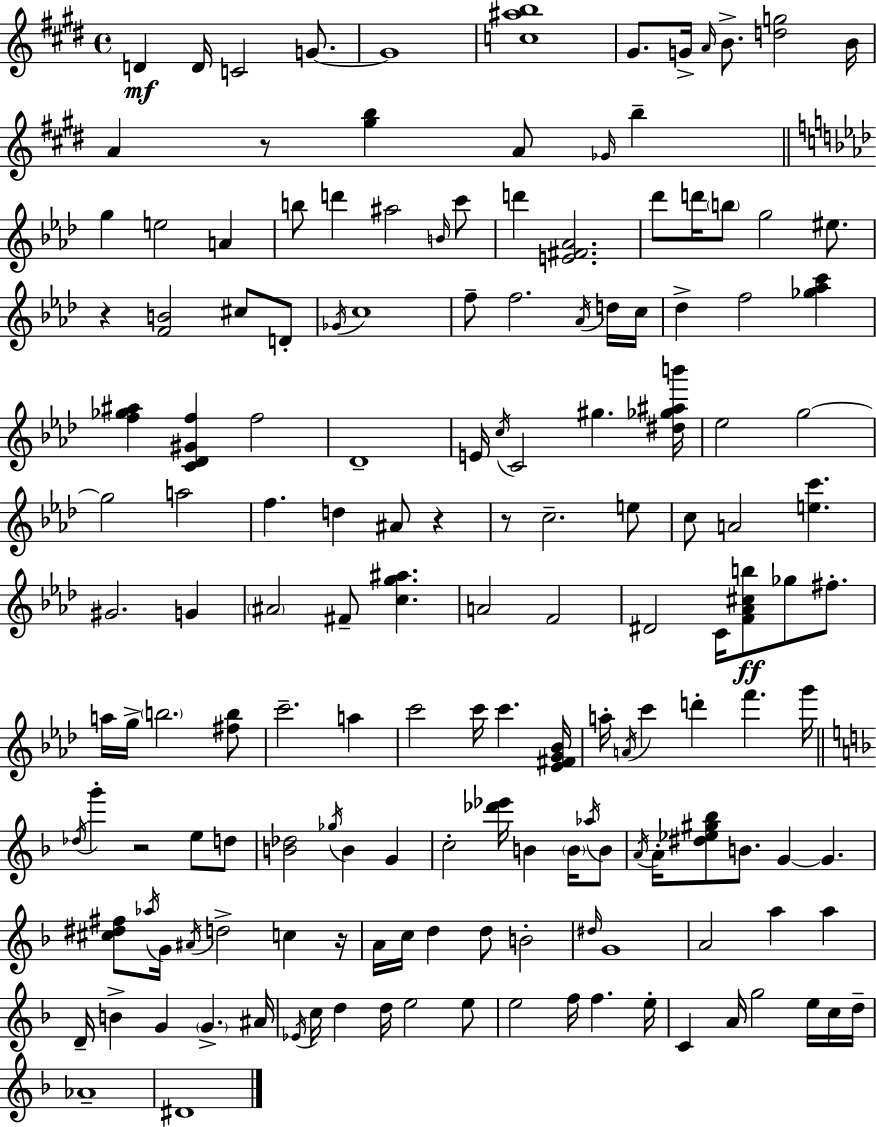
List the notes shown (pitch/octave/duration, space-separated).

D4/q D4/s C4/h G4/e. G4/w [C5,A#5,B5]/w G#4/e. G4/s {A4/s} B4/e. [D5,G5]/h B4/s A4/q R/e [G#5,B5]/q A4/e {Gb4/s} B5/q G5/q E5/h A4/q B5/e D6/q A#5/h {B4/s} C6/e D6/q [E4,F#4,Ab4]/h. Db6/e D6/s B5/e G5/h E#5/e. R/q [F4,B4]/h C#5/e D4/e {Gb4/s} C5/w F5/e F5/h. {Ab4/s} D5/s C5/s Db5/q F5/h [Gb5,Ab5,C6]/q [F5,Gb5,A#5]/q [C4,Db4,G#4,F5]/q F5/h Db4/w E4/s {C5/s} C4/h G#5/q. [D#5,Gb5,A#5,B6]/s Eb5/h G5/h G5/h A5/h F5/q. D5/q A#4/e R/q R/e C5/h. E5/e C5/e A4/h [E5,C6]/q. G#4/h. G4/q A#4/h F#4/e [C5,G5,A#5]/q. A4/h F4/h D#4/h C4/s [F4,Ab4,C#5,B5]/e Gb5/e F#5/e. A5/s G5/s B5/h. [F#5,B5]/e C6/h. A5/q C6/h C6/s C6/q. [Eb4,F#4,G4,Bb4]/s A5/s {A4/s} C6/q D6/q F6/q. G6/s {Db5/s} G6/q R/h E5/e D5/e [B4,Db5]/h {Gb5/s} B4/q G4/q C5/h [Db6,Eb6]/s B4/q B4/s {Ab5/s} B4/e {A4/s} A4/s [D#5,Eb5,G#5,Bb5]/e B4/e. G4/q G4/q. [C#5,D#5,F#5]/e {Ab5/s} G4/s {A#4/s} D5/h C5/q R/s A4/s C5/s D5/q D5/e B4/h {D#5/s} G4/w A4/h A5/q A5/q D4/s B4/q G4/q G4/q. A#4/s {Eb4/s} C5/s D5/q D5/s E5/h E5/e E5/h F5/s F5/q. E5/s C4/q A4/s G5/h E5/s C5/s D5/s Ab4/w D#4/w